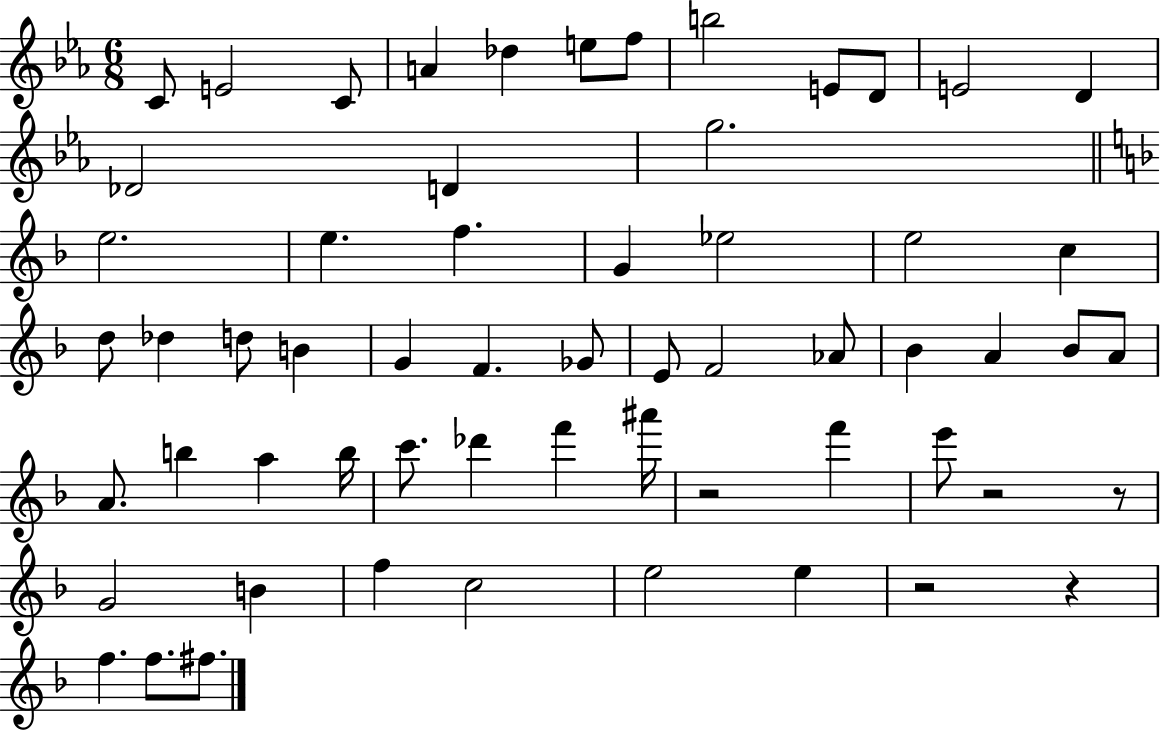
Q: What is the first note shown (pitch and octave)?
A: C4